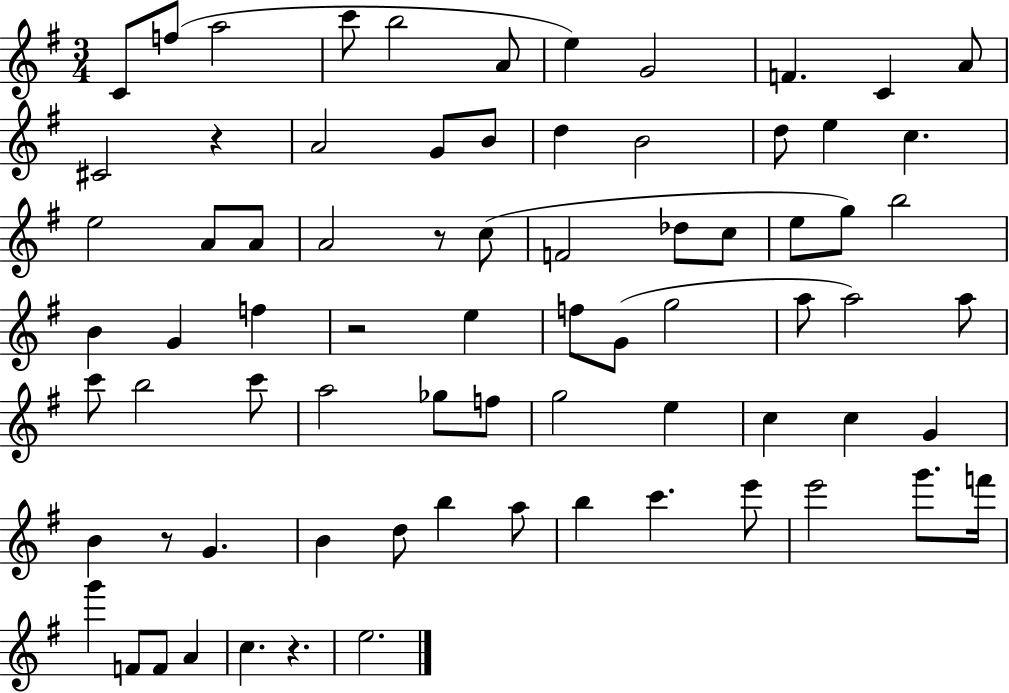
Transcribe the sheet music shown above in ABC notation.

X:1
T:
M:3/4
L:1/8
K:G
C (=f a4 | c' b4 A | e2) G4 | =F3 C2 A |
^C4 z2 | A4 G B | d2 B4 | d e2 c3 |
e4 A A | A4 z (c | =F4 _d c | e g) b4 |
B2 G2 =f2 | z4 e2 | =f (G g4 | a a4) a |
c' b4 c' | a4 _g =f | g4 e2 | c2 c2 G2 |
B2 z G3 | B2 d b2 a | b2 c'3 e' | e'4 g'3/2 =f'/2 |
g'2 =F =F A2 | c3 z3 | e6 |]